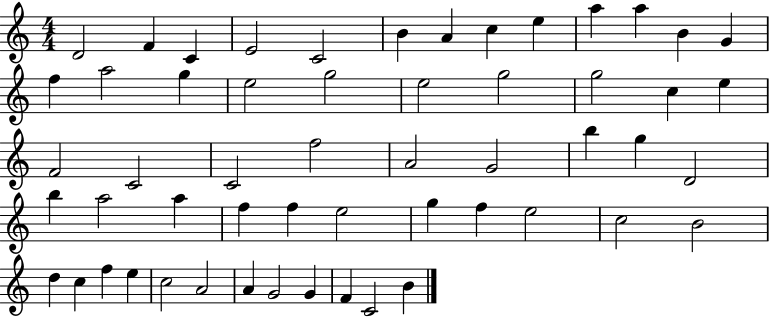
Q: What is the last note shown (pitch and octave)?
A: B4